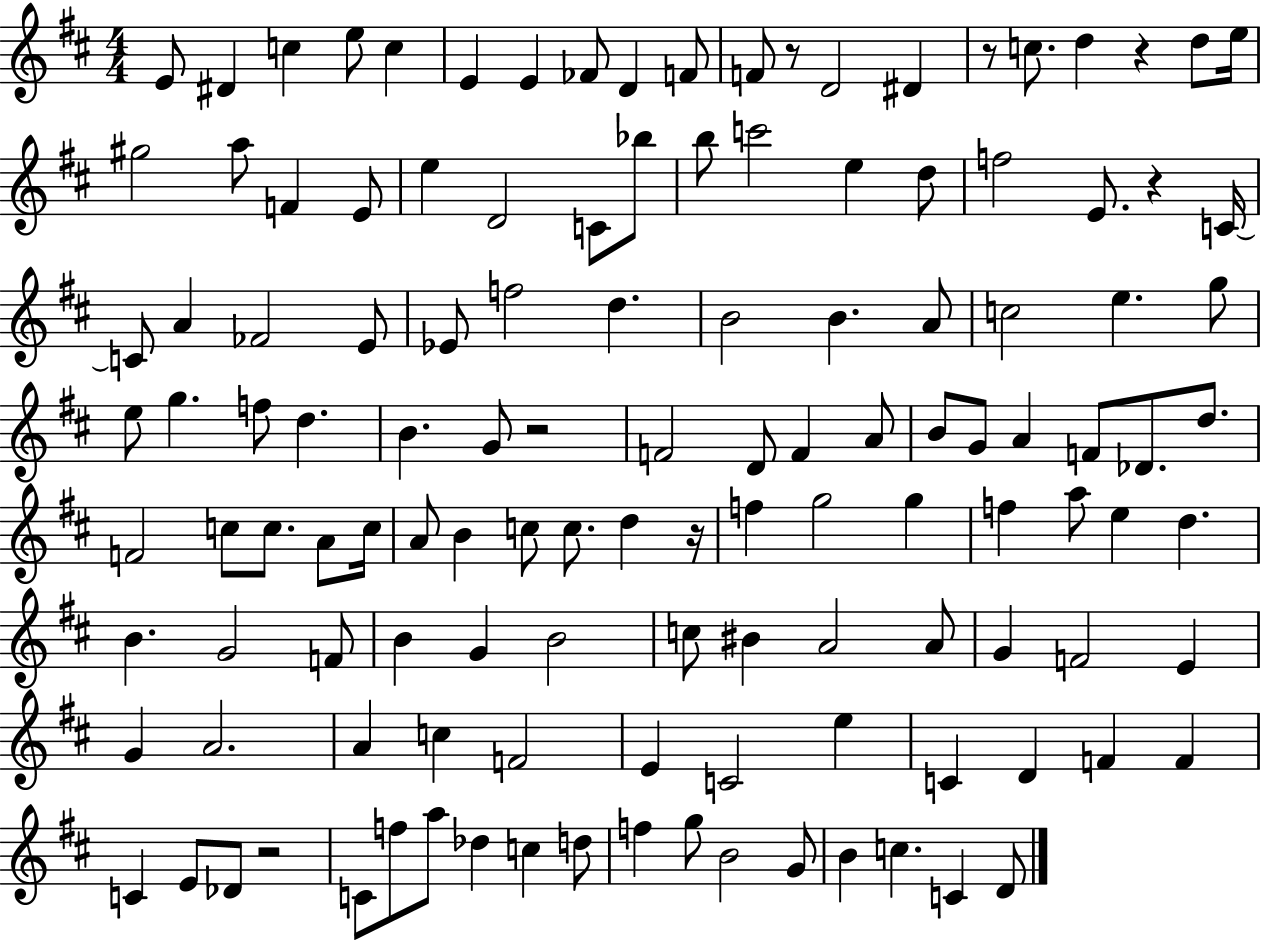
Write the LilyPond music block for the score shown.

{
  \clef treble
  \numericTimeSignature
  \time 4/4
  \key d \major
  e'8 dis'4 c''4 e''8 c''4 | e'4 e'4 fes'8 d'4 f'8 | f'8 r8 d'2 dis'4 | r8 c''8. d''4 r4 d''8 e''16 | \break gis''2 a''8 f'4 e'8 | e''4 d'2 c'8 bes''8 | b''8 c'''2 e''4 d''8 | f''2 e'8. r4 c'16~ | \break c'8 a'4 fes'2 e'8 | ees'8 f''2 d''4. | b'2 b'4. a'8 | c''2 e''4. g''8 | \break e''8 g''4. f''8 d''4. | b'4. g'8 r2 | f'2 d'8 f'4 a'8 | b'8 g'8 a'4 f'8 des'8. d''8. | \break f'2 c''8 c''8. a'8 c''16 | a'8 b'4 c''8 c''8. d''4 r16 | f''4 g''2 g''4 | f''4 a''8 e''4 d''4. | \break b'4. g'2 f'8 | b'4 g'4 b'2 | c''8 bis'4 a'2 a'8 | g'4 f'2 e'4 | \break g'4 a'2. | a'4 c''4 f'2 | e'4 c'2 e''4 | c'4 d'4 f'4 f'4 | \break c'4 e'8 des'8 r2 | c'8 f''8 a''8 des''4 c''4 d''8 | f''4 g''8 b'2 g'8 | b'4 c''4. c'4 d'8 | \break \bar "|."
}